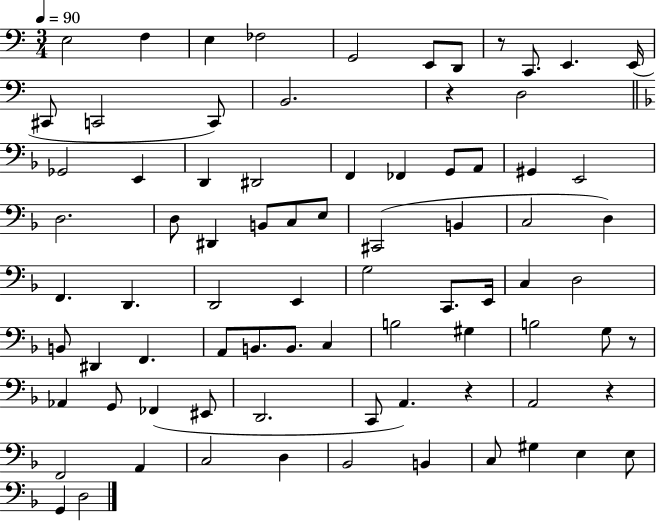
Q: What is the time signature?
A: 3/4